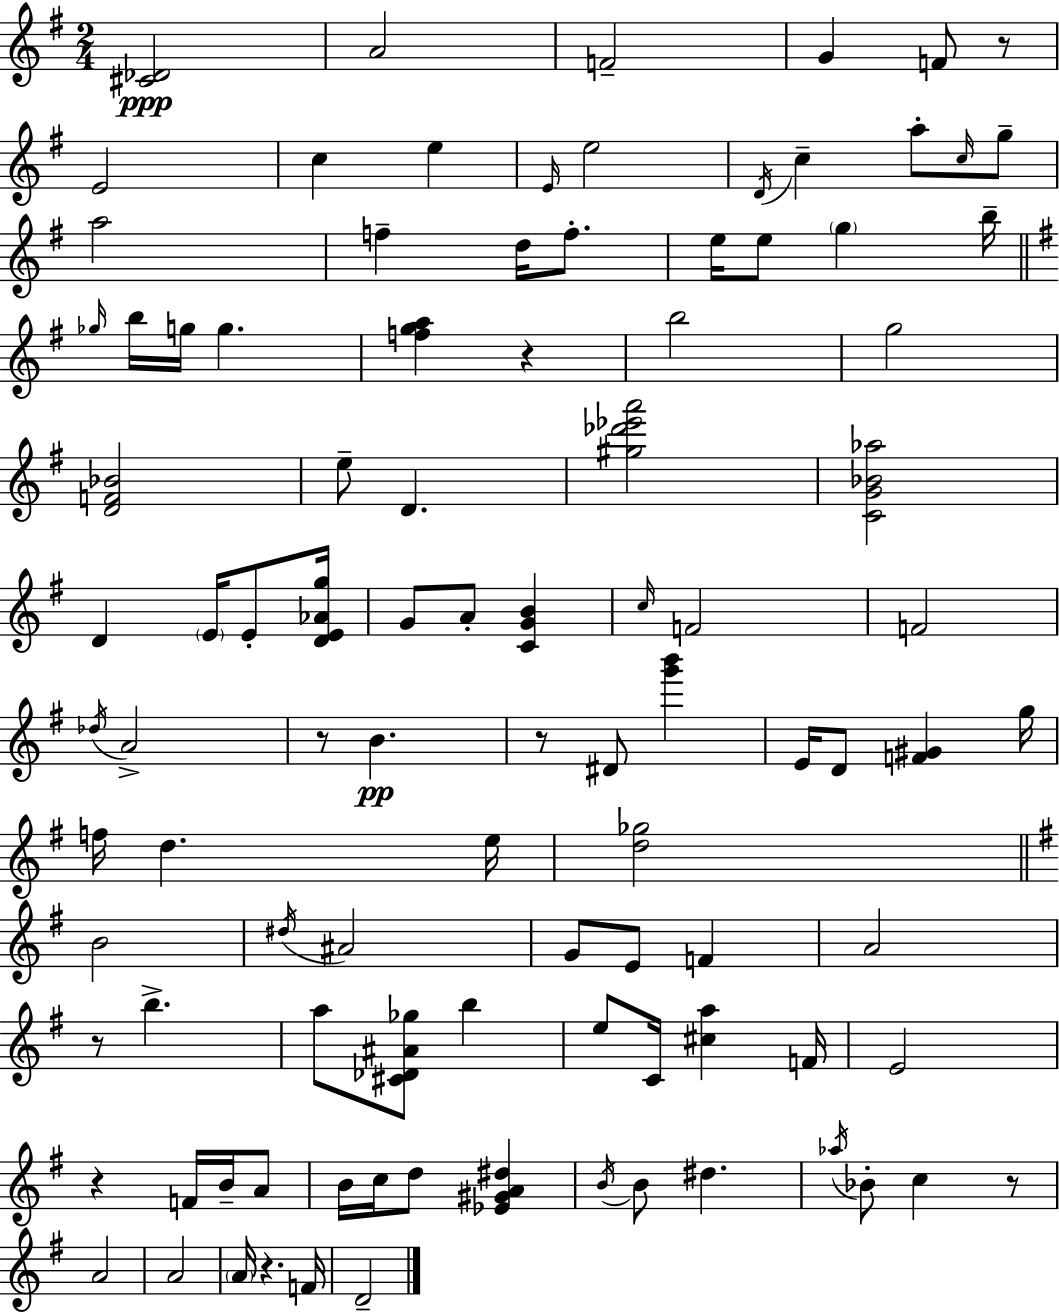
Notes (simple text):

[C#4,Db4]/h A4/h F4/h G4/q F4/e R/e E4/h C5/q E5/q {E4/s} E5/h {D4/s} C5/q A5/e {C5/s} G5/e A5/h F5/q D5/s F5/e. E5/s E5/e G5/q B5/s {Gb5/s} B5/s G5/s G5/q. [F5,G5,A5]/q R/q B5/h G5/h [D4,F4,Bb4]/h E5/e D4/q. [G#5,Db6,Eb6,A6]/h [C4,G4,Bb4,Ab5]/h D4/q E4/s E4/e [D4,E4,Ab4,G5]/s G4/e A4/e [C4,G4,B4]/q {C5/s} F4/h F4/h {Db5/s} A4/h R/e B4/q. R/e D#4/e [G6,B6]/q E4/s D4/e [F4,G#4]/q G5/s F5/s D5/q. E5/s [D5,Gb5]/h B4/h {D#5/s} A#4/h G4/e E4/e F4/q A4/h R/e B5/q. A5/e [C#4,Db4,A#4,Gb5]/e B5/q E5/e C4/s [C#5,A5]/q F4/s E4/h R/q F4/s B4/s A4/e B4/s C5/s D5/e [Eb4,G#4,A4,D#5]/q {B4/s} B4/e D#5/q. {Ab5/s} Bb4/e C5/q R/e A4/h A4/h A4/s R/q. F4/s D4/h